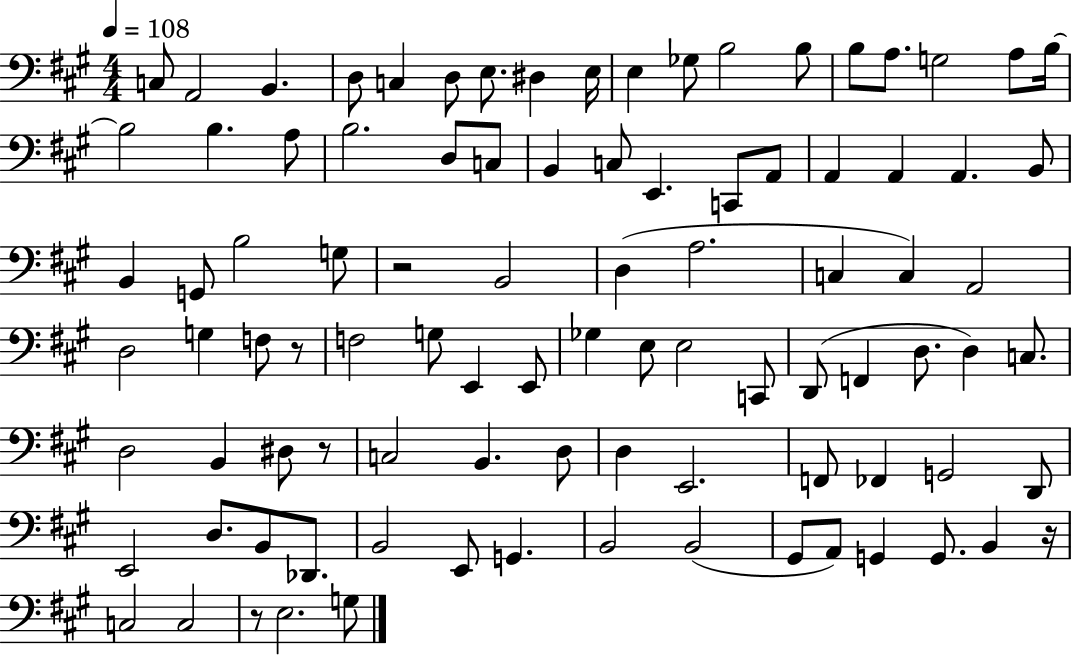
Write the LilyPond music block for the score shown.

{
  \clef bass
  \numericTimeSignature
  \time 4/4
  \key a \major
  \tempo 4 = 108
  c8 a,2 b,4. | d8 c4 d8 e8. dis4 e16 | e4 ges8 b2 b8 | b8 a8. g2 a8 b16~ | \break b2 b4. a8 | b2. d8 c8 | b,4 c8 e,4. c,8 a,8 | a,4 a,4 a,4. b,8 | \break b,4 g,8 b2 g8 | r2 b,2 | d4( a2. | c4 c4) a,2 | \break d2 g4 f8 r8 | f2 g8 e,4 e,8 | ges4 e8 e2 c,8 | d,8( f,4 d8. d4) c8. | \break d2 b,4 dis8 r8 | c2 b,4. d8 | d4 e,2. | f,8 fes,4 g,2 d,8 | \break e,2 d8. b,8 des,8. | b,2 e,8 g,4. | b,2 b,2( | gis,8 a,8) g,4 g,8. b,4 r16 | \break c2 c2 | r8 e2. g8 | \bar "|."
}